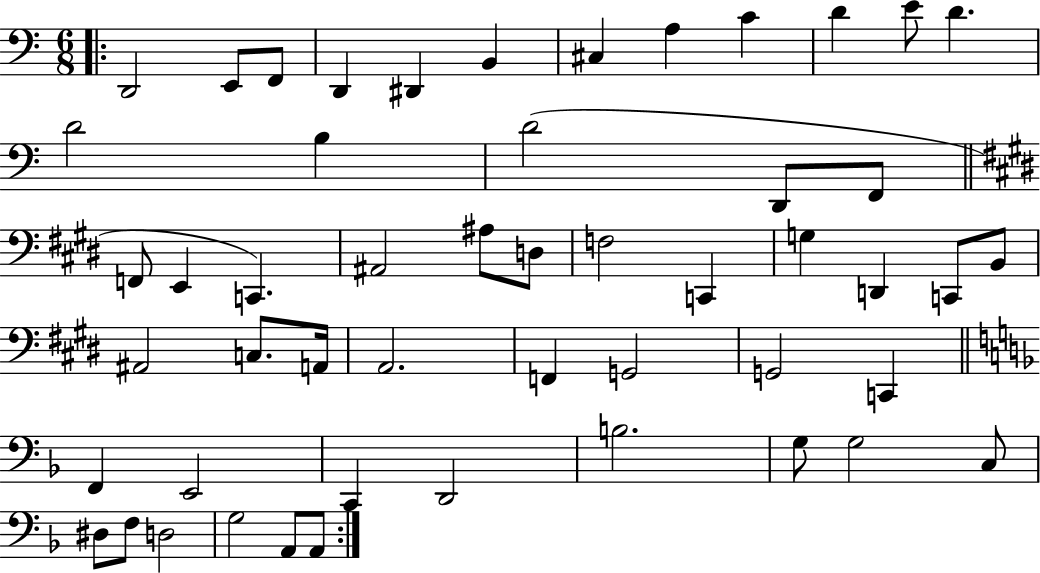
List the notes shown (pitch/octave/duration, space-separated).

D2/h E2/e F2/e D2/q D#2/q B2/q C#3/q A3/q C4/q D4/q E4/e D4/q. D4/h B3/q D4/h D2/e F2/e F2/e E2/q C2/q. A#2/h A#3/e D3/e F3/h C2/q G3/q D2/q C2/e B2/e A#2/h C3/e. A2/s A2/h. F2/q G2/h G2/h C2/q F2/q E2/h C2/q D2/h B3/h. G3/e G3/h C3/e D#3/e F3/e D3/h G3/h A2/e A2/e